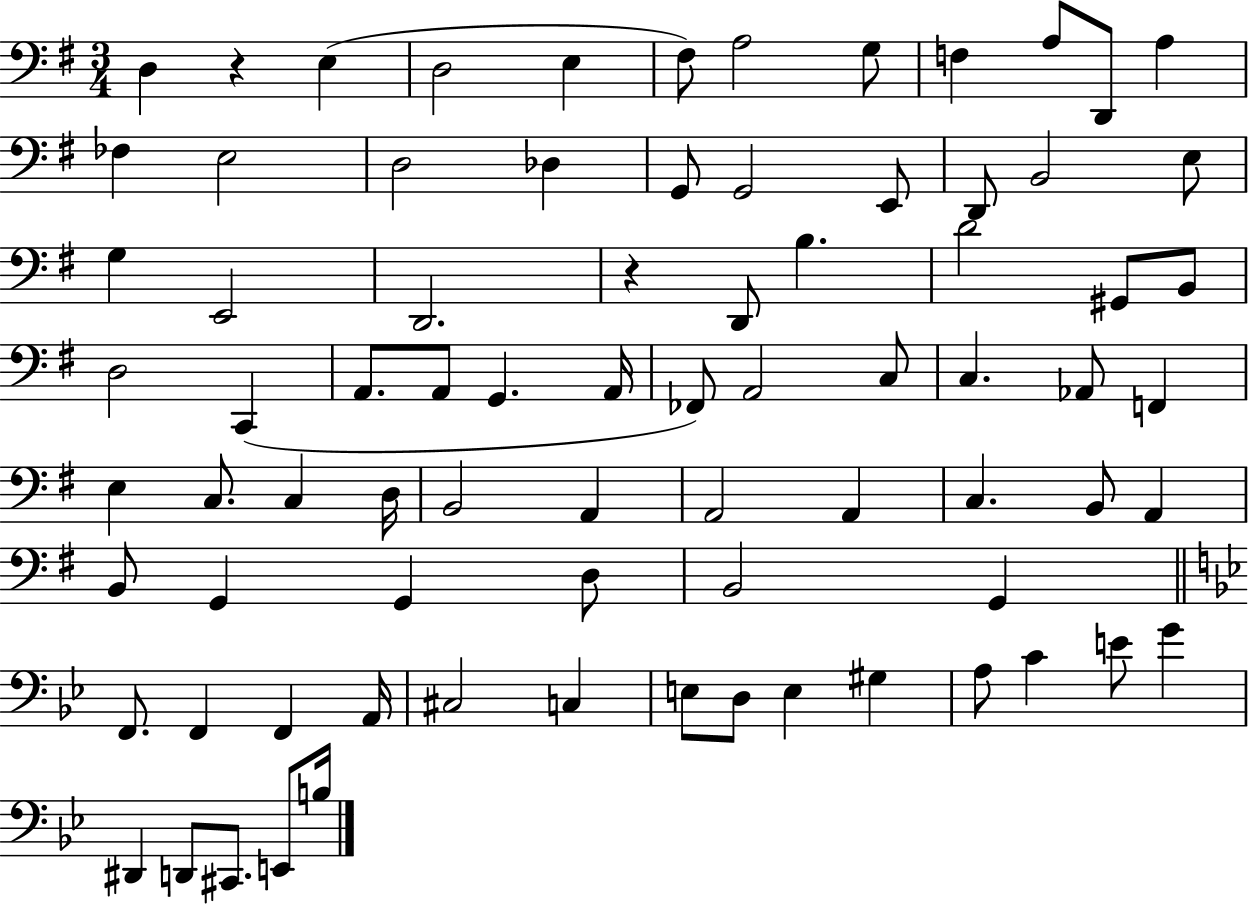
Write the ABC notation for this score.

X:1
T:
M:3/4
L:1/8
K:G clef=bass
D,2 z2 (E,2 | D,4 E,2 | F,) A,4 G, | =F,2 A, D,, A,2 |
_F,2 E,4 | D,4 _D,2 | G,, G,,4 E,, | D,, B,,4 E, |
G,2 E,,4 | D,,6 | z2 D,, B,3 | D4 ^G,, B,, |
D,4 (C,,2 | A,,3/2 A,, G,,3 A,,/2 | _F,,) A,,4 C, | C,3 _A,, =F,,2 |
E,2 C,3/2 C,2 D,/2 | B,,4 A,,2 | A,,4 A,,2 | C,3 B,, A,,2 |
B,, G,,2 G,,2 D, | B,,4 G,,2 ||
K:Bb clef=bass
F,,3/2 F,,2 F,,2 A,,/2 | ^C,4 =C,2 | =E, D, =E,2 ^G,2 | A, C2 =E G2 |
^D,,2 =D,, ^C,,3/2 =E,, =B,/2 |]